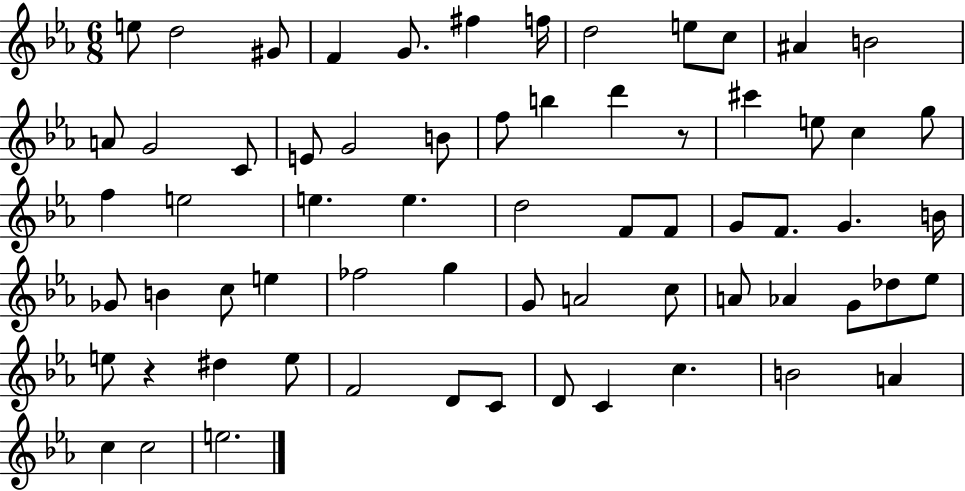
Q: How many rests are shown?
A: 2